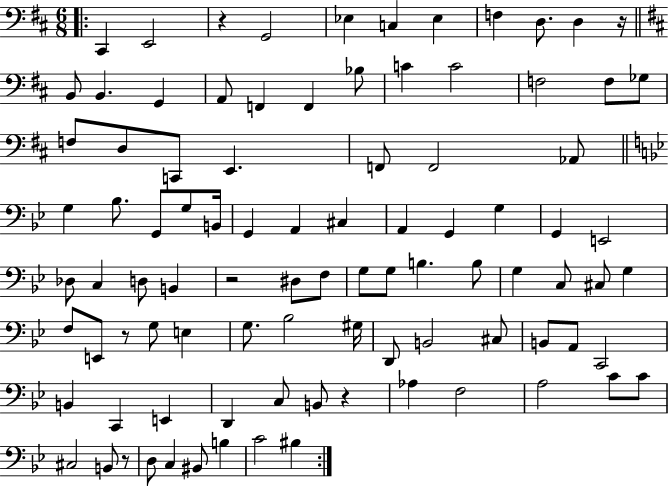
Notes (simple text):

C#2/q E2/h R/q G2/h Eb3/q C3/q Eb3/q F3/q D3/e. D3/q R/s B2/e B2/q. G2/q A2/e F2/q F2/q Bb3/e C4/q C4/h F3/h F3/e Gb3/e F3/e D3/e C2/e E2/q. F2/e F2/h Ab2/e G3/q Bb3/e. G2/e G3/e B2/s G2/q A2/q C#3/q A2/q G2/q G3/q G2/q E2/h Db3/e C3/q D3/e B2/q R/h D#3/e F3/e G3/e G3/e B3/q. B3/e G3/q C3/e C#3/e G3/q F3/e E2/e R/e G3/e E3/q G3/e. Bb3/h G#3/s D2/e B2/h C#3/e B2/e A2/e C2/h B2/q C2/q E2/q D2/q C3/e B2/e R/q Ab3/q F3/h A3/h C4/e C4/e C#3/h B2/e R/e D3/e C3/q B#2/e B3/q C4/h B#3/q